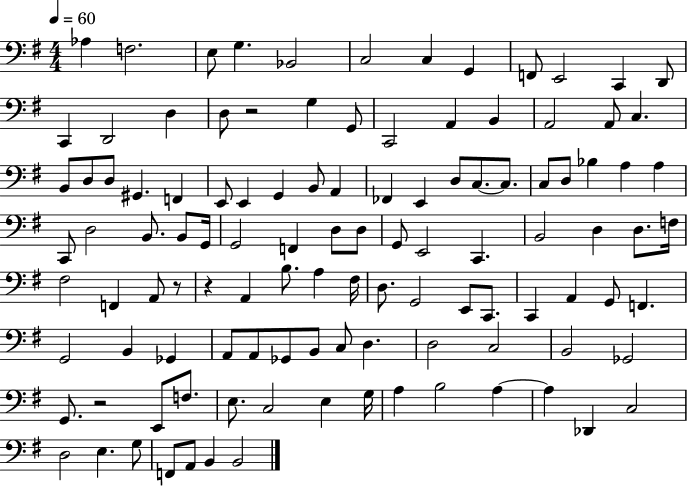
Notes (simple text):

Ab3/q F3/h. E3/e G3/q. Bb2/h C3/h C3/q G2/q F2/e E2/h C2/q D2/e C2/q D2/h D3/q D3/e R/h G3/q G2/e C2/h A2/q B2/q A2/h A2/e C3/q. B2/e D3/e D3/e G#2/q. F2/q E2/e E2/q G2/q B2/e A2/q Fb2/q E2/q D3/e C3/e. C3/e. C3/e D3/e Bb3/q A3/q A3/q C2/e D3/h B2/e. B2/e G2/s G2/h F2/q D3/e D3/e G2/e E2/h C2/q. B2/h D3/q D3/e. F3/s F#3/h F2/q A2/e R/e R/q A2/q B3/e. A3/q F#3/s D3/e. G2/h E2/e C2/e. C2/q A2/q G2/e F2/q. G2/h B2/q Gb2/q A2/e A2/e Gb2/e B2/e C3/e D3/q. D3/h C3/h B2/h Gb2/h G2/e. R/h E2/e F3/e. E3/e. C3/h E3/q G3/s A3/q B3/h A3/q A3/q Db2/q C3/h D3/h E3/q. G3/e F2/e A2/e B2/q B2/h